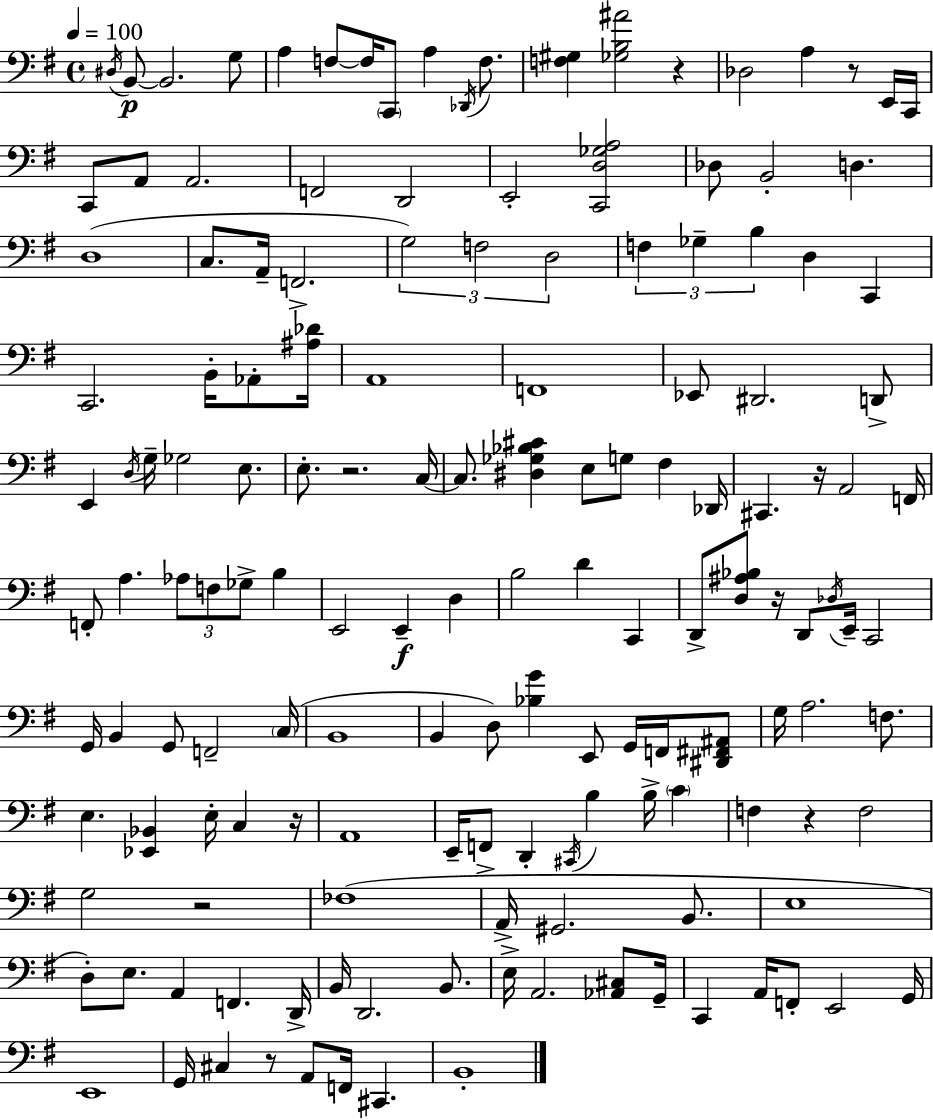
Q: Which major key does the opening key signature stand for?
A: G major